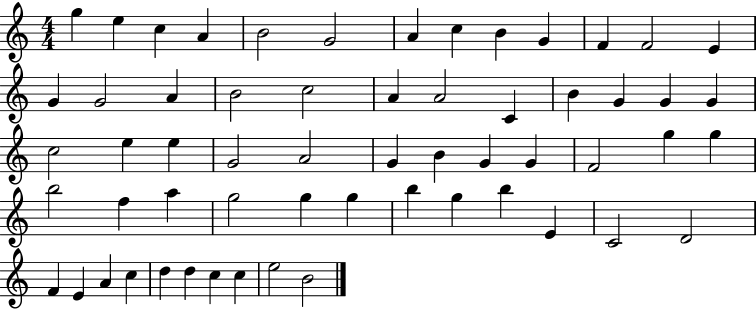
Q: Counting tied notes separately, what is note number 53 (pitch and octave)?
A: C5